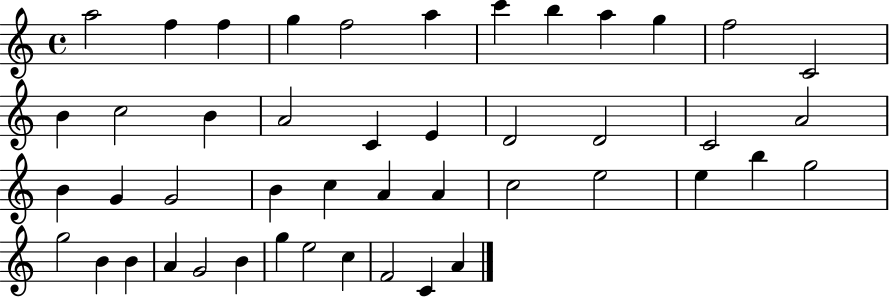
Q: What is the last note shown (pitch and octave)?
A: A4